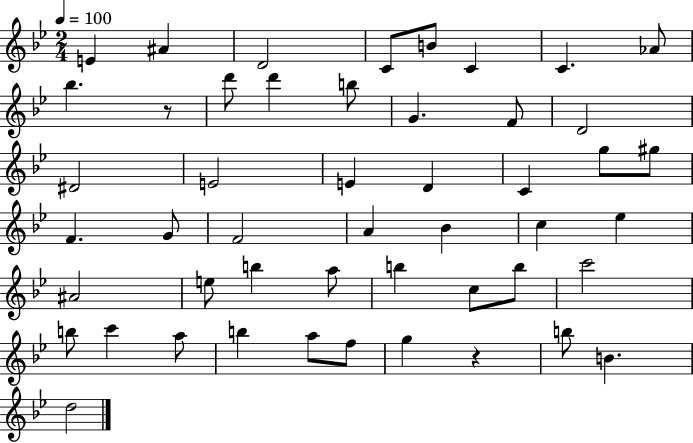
{
  \clef treble
  \numericTimeSignature
  \time 2/4
  \key bes \major
  \tempo 4 = 100
  e'4 ais'4 | d'2 | c'8 b'8 c'4 | c'4. aes'8 | \break bes''4. r8 | d'''8 d'''4 b''8 | g'4. f'8 | d'2 | \break dis'2 | e'2 | e'4 d'4 | c'4 g''8 gis''8 | \break f'4. g'8 | f'2 | a'4 bes'4 | c''4 ees''4 | \break ais'2 | e''8 b''4 a''8 | b''4 c''8 b''8 | c'''2 | \break b''8 c'''4 a''8 | b''4 a''8 f''8 | g''4 r4 | b''8 b'4. | \break d''2 | \bar "|."
}